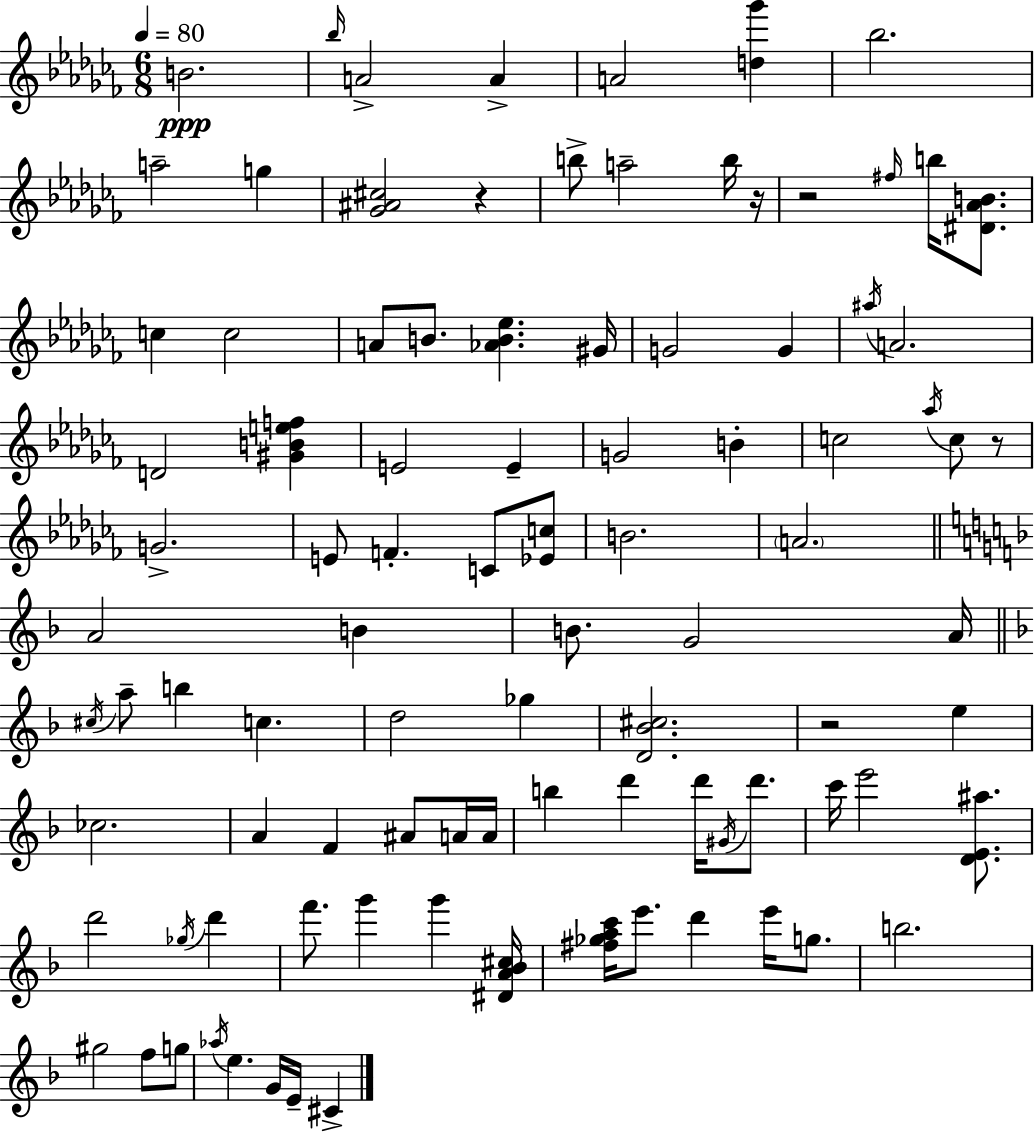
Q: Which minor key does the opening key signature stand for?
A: Ab minor